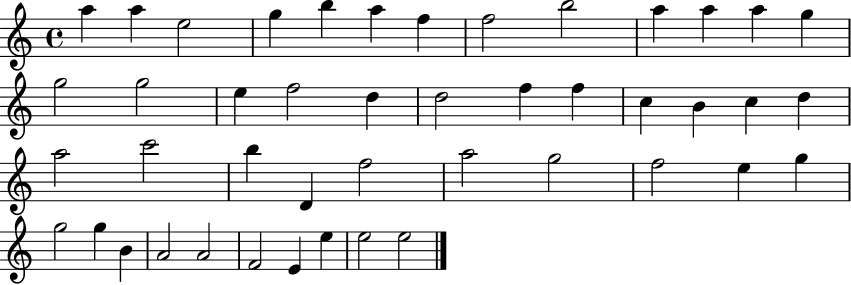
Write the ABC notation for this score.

X:1
T:
M:C
L:1/8
K:C
a2 a2 e4 | g2 b2 a2 f2 | f4 b4 | a2 a2 a2 g2 |
g4 g4 | e2 f4 d2 | d4 f2 f2 | c2 B2 c2 d2 |
a4 c'4 | b2 D2 f4 | a4 g4 | f4 e2 g2 |
g4 g2 B2 | A4 A4 | F4 E2 e2 | e4 e4 |]